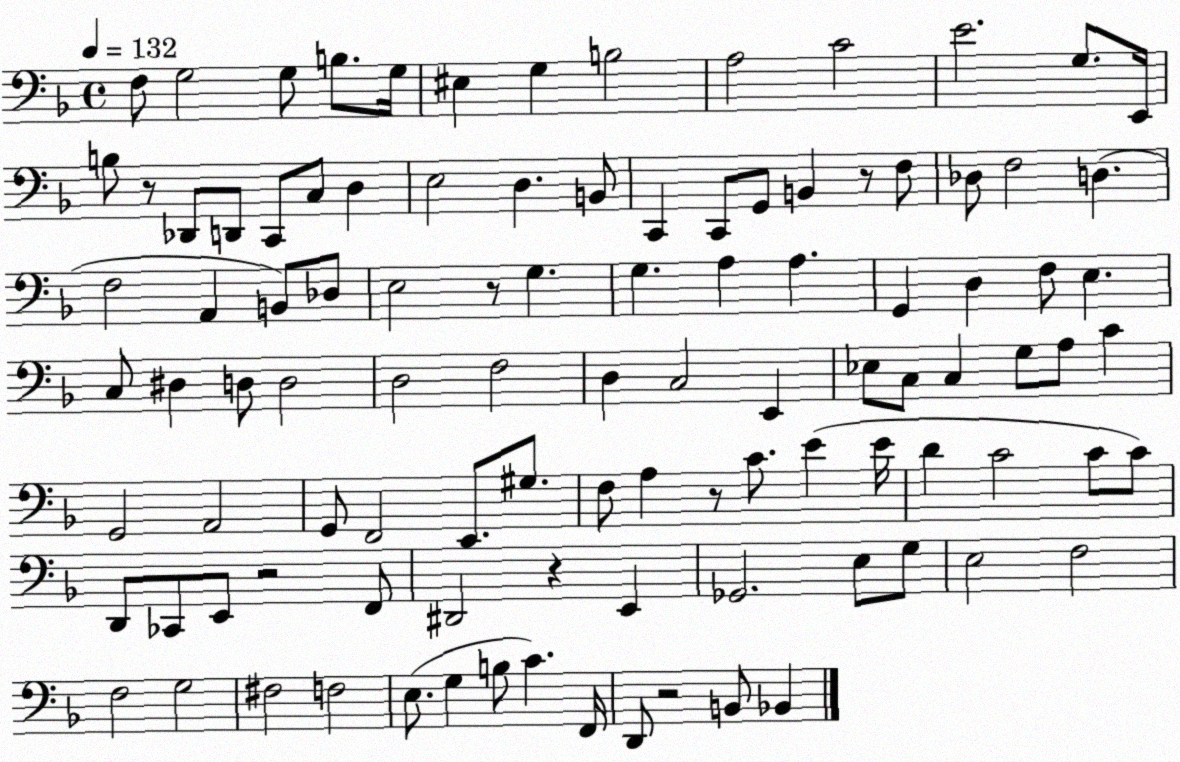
X:1
T:
M:C
L:1/8
Q:1/4=132
K:F clef=bass
F, G,4 G, =B,3/2 G,/2 | ^E,2 G,2 =B,4 | A,4 C4 | E6 G,3/2 E,,/2 |
=B, z _D,, =D,, C,, C, =D,2 | E,4 D,3 =B,, | C,,2 C,, G,, =B,,2 z F, | _D, F,4 (=D,3 |
F,4 A,,2 =B,,) _D, | E,4 z G,3 | G,3 A,2 A,3 | G,,2 D,2 F, E,3 |
C, ^D,2 =D, =D,4 | D,4 F,4 | D,2 C,4 E,,2 | _E, C, C,2 G, A, C2 |
G,,4 A,,4 | G,, F,,4 E,,3/2 ^G,3/2 | F, A,2 z C3/2 (E2 E/2 | D2 C4 C C) |
D,, _C,, E,, z4 F,, | ^D,,4 z2 E,,2 | _G,,6 E, =G, | E,4 F,4 |
F,4 G,4 | ^F,4 =F,4 | (E,3/2 G,2 =B, C3) F,,/2 | D,, z4 =B,, _B,,2 |]